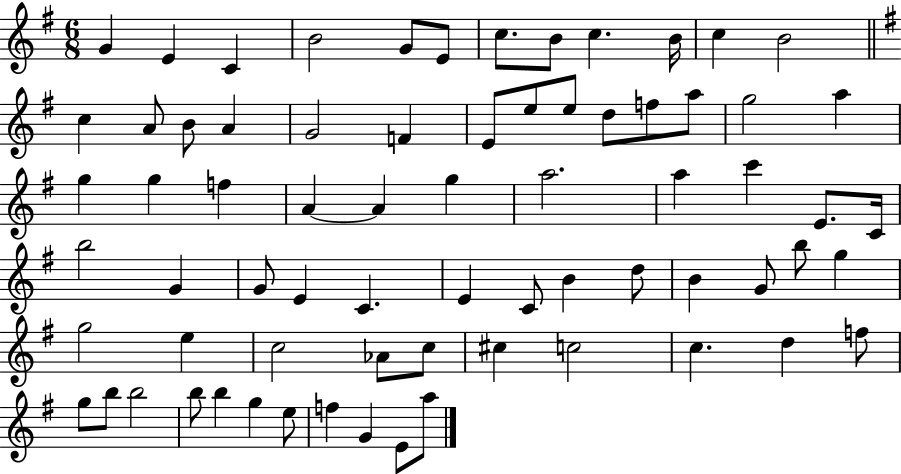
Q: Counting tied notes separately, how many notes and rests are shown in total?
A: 71